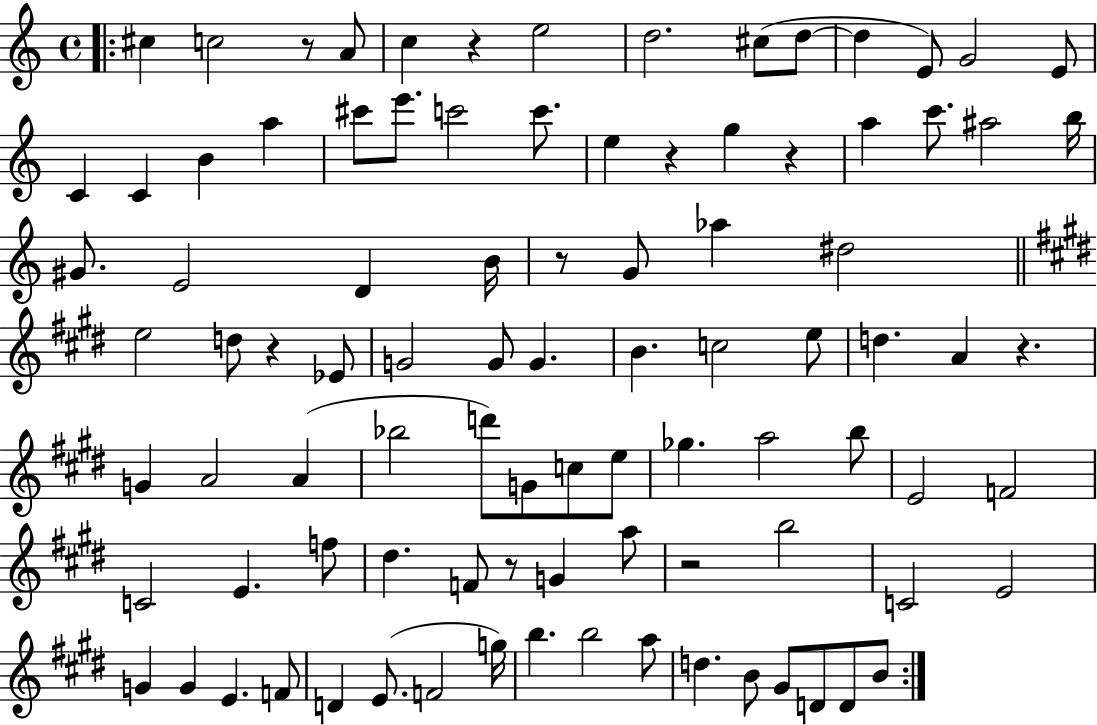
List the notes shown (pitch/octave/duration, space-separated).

C#5/q C5/h R/e A4/e C5/q R/q E5/h D5/h. C#5/e D5/e D5/q E4/e G4/h E4/e C4/q C4/q B4/q A5/q C#6/e E6/e. C6/h C6/e. E5/q R/q G5/q R/q A5/q C6/e. A#5/h B5/s G#4/e. E4/h D4/q B4/s R/e G4/e Ab5/q D#5/h E5/h D5/e R/q Eb4/e G4/h G4/e G4/q. B4/q. C5/h E5/e D5/q. A4/q R/q. G4/q A4/h A4/q Bb5/h D6/e G4/e C5/e E5/e Gb5/q. A5/h B5/e E4/h F4/h C4/h E4/q. F5/e D#5/q. F4/e R/e G4/q A5/e R/h B5/h C4/h E4/h G4/q G4/q E4/q. F4/e D4/q E4/e. F4/h G5/s B5/q. B5/h A5/e D5/q. B4/e G#4/e D4/e D4/e B4/e